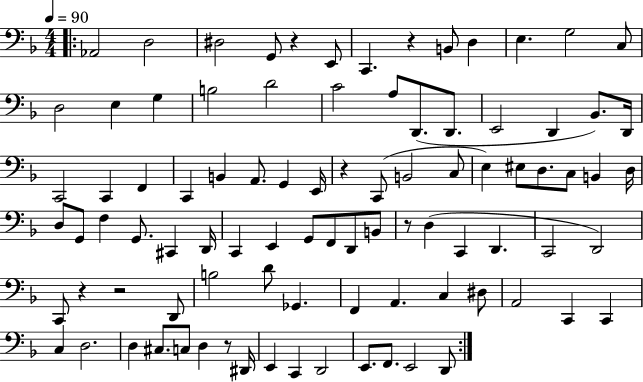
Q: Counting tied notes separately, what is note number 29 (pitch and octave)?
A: B2